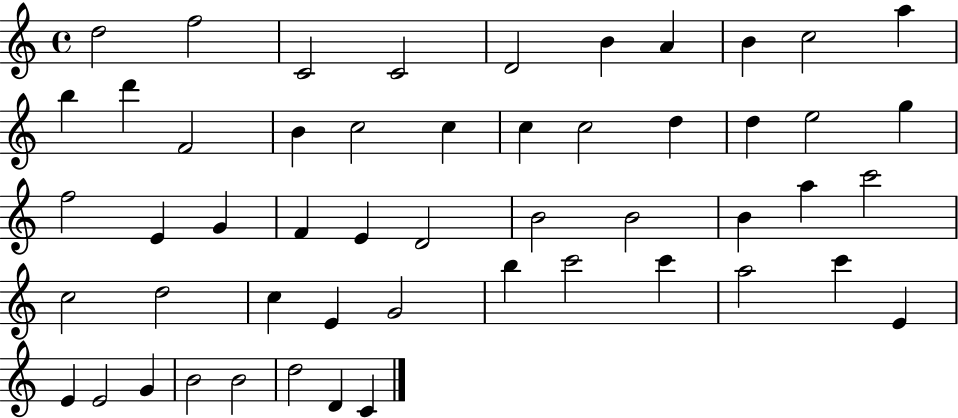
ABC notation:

X:1
T:
M:C
L:1/8
K:C
d4 f4 | C4 C4 | D4 B2 A2 | B2 c4 a2 |
b2 d'2 F4 | B2 c4 c2 | c2 c4 d2 | d2 e4 g2 |
f4 E2 G2 | F2 E2 D4 | B4 B4 | B2 a2 c'4 |
c4 d4 | c2 E2 G4 | b2 c'4 c'2 | a4 c'2 E2 |
E2 E4 G2 | B4 B4 | d4 D2 C2 |]